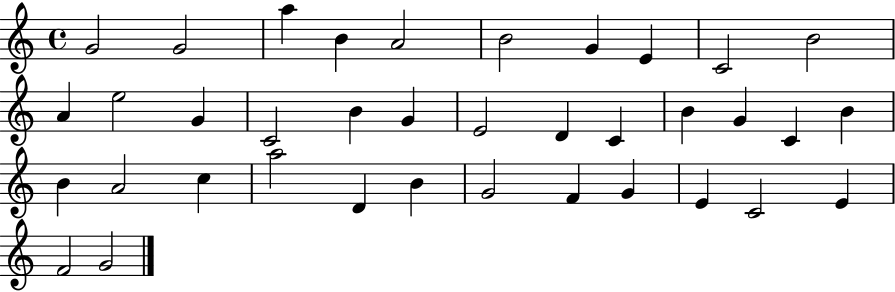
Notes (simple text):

G4/h G4/h A5/q B4/q A4/h B4/h G4/q E4/q C4/h B4/h A4/q E5/h G4/q C4/h B4/q G4/q E4/h D4/q C4/q B4/q G4/q C4/q B4/q B4/q A4/h C5/q A5/h D4/q B4/q G4/h F4/q G4/q E4/q C4/h E4/q F4/h G4/h